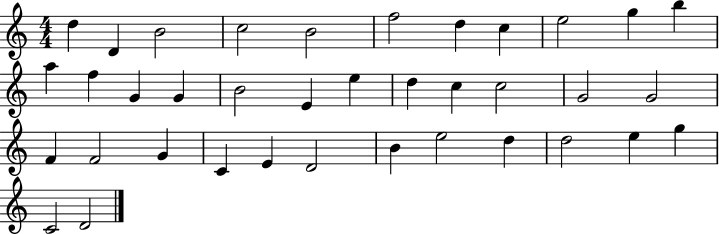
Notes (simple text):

D5/q D4/q B4/h C5/h B4/h F5/h D5/q C5/q E5/h G5/q B5/q A5/q F5/q G4/q G4/q B4/h E4/q E5/q D5/q C5/q C5/h G4/h G4/h F4/q F4/h G4/q C4/q E4/q D4/h B4/q E5/h D5/q D5/h E5/q G5/q C4/h D4/h